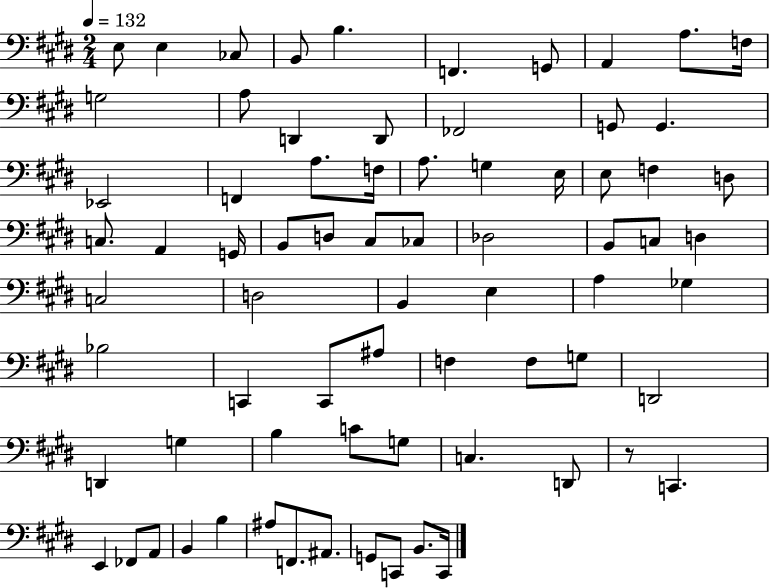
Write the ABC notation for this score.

X:1
T:
M:2/4
L:1/8
Q:1/4=132
K:E clef=bass
E, E,2 _C, | B,, B,3 | =F,,3 =G,, | A,,2 A,3/2 =F,/2 |
=G,4 | A, =D,,2 =D,, | _F,,4 | =G,, =G,,3 |
_E,,4 | =F,,2 A,3/2 =F,/2 | A,3/2 =G,2 E,/2 | E, =F,2 =D, |
=C,3/2 A,,2 =G,,/2 | B,, =D, C, _C, | _D,4 | B,, =C, =D,2 |
=C,4 | =D,4 | B,,2 E,2 | A,2 _G,2 |
_B,4 | =C,,2 =C,, ^A, | =F,2 =F, =G, | =D,,4 |
=D,,2 =G,2 | B,2 =C =G, | =C,3 =D,, | z =C,,3 |
E,,2 _F,, A,, | B,,2 B,2 | ^A, =F,,3/2 ^A,,3/2 | =G,, =C,, B,,3/2 =C,,/2 |]